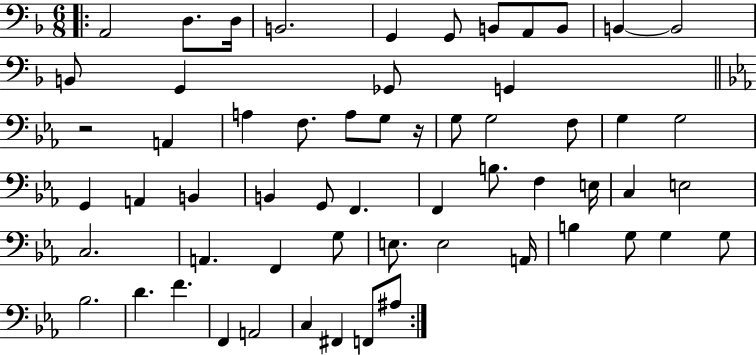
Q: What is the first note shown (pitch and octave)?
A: A2